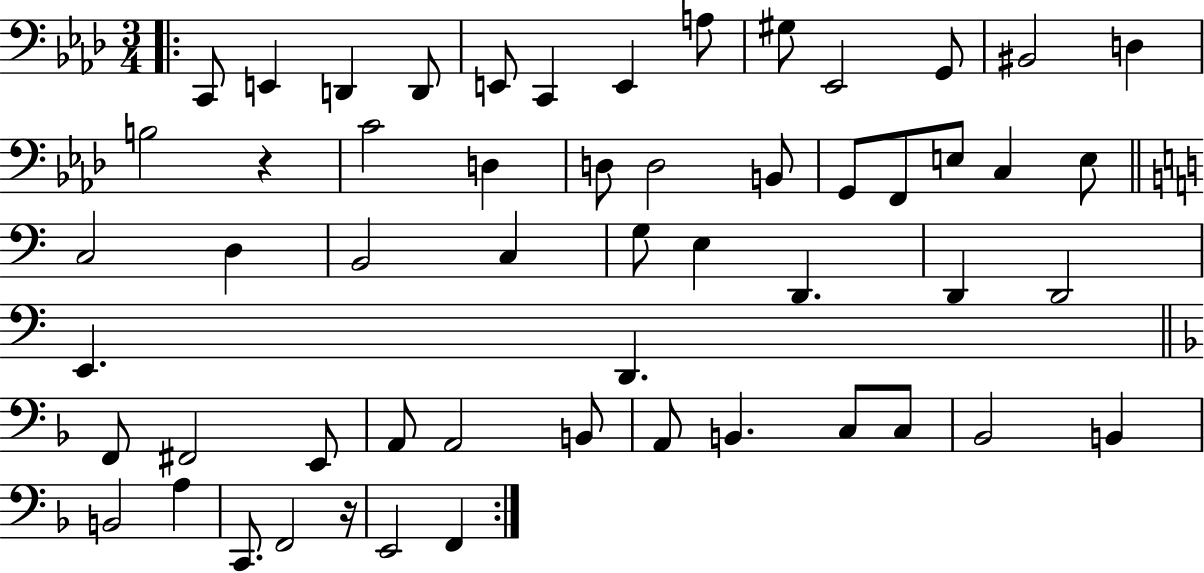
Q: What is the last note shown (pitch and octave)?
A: F2